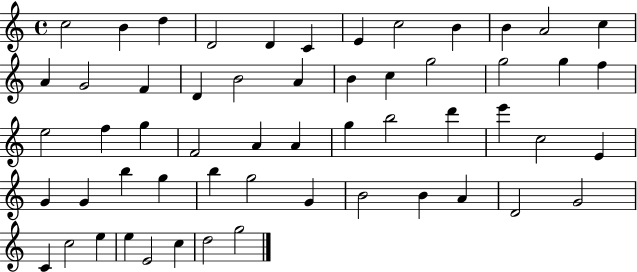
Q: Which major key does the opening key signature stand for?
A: C major